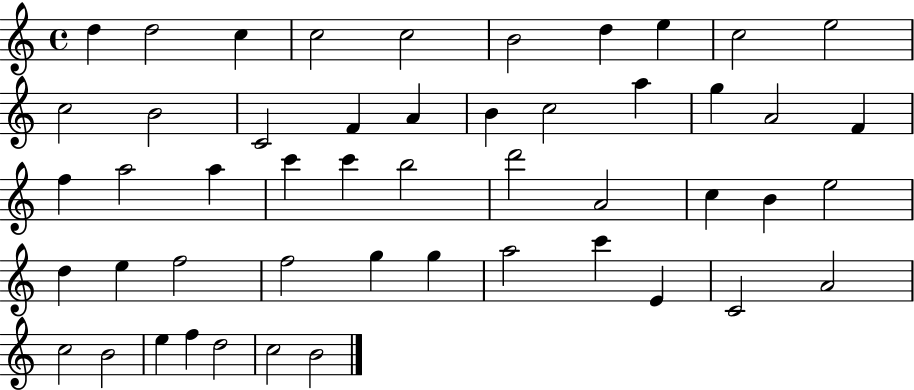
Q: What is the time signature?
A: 4/4